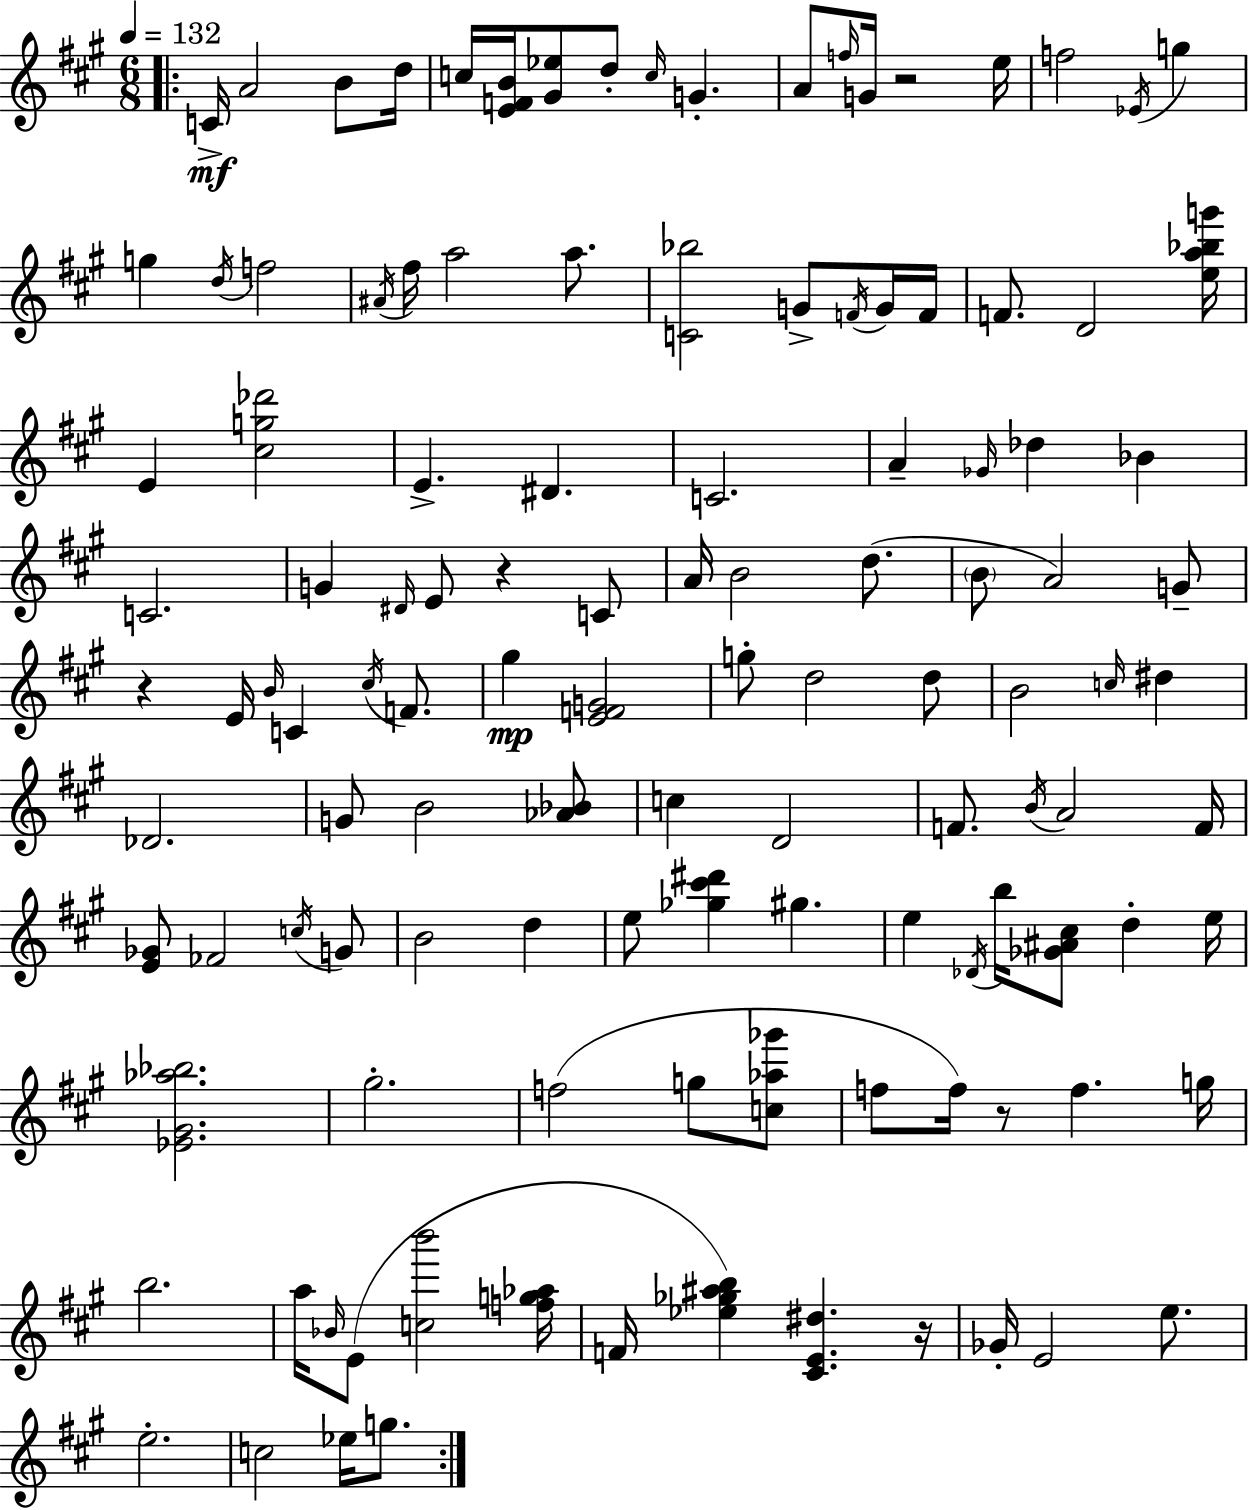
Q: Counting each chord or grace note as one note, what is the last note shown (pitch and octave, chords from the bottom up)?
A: G5